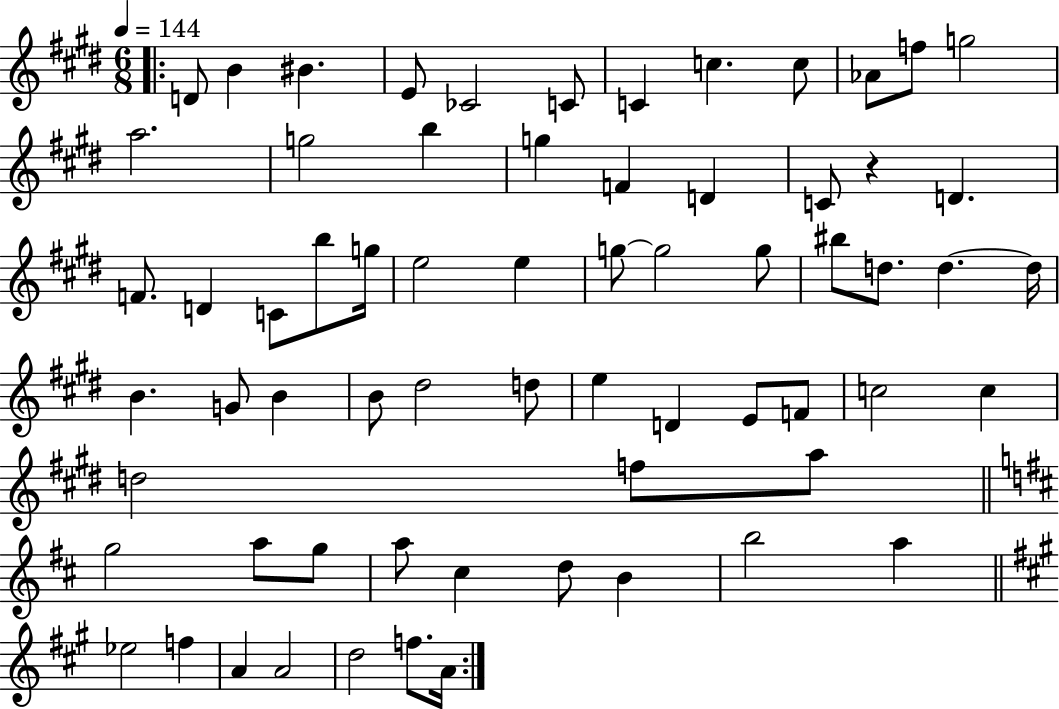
X:1
T:
M:6/8
L:1/8
Q:1/4=144
K:E
|: =D B2 ^B3 | E _C4 =C | =C2 =c3 =c | _A =f =g4 |
a6 | =g4 b2 | =g2 =F2 =D2 | =C z2 =D3 |
=F3/2 =D2 =C b =g/2 | e4 e2 | =g- =g4 =g | ^b =d3/2 =d3- =d/2 |
B3 =G B2 | B d4 =d | e2 =D2 E =F | =c4 =c2 |
=d4 =f a ||
K:Bm
g4 a g | a c2 d B2 | b4 a2 ||
K:A
_e4 =f2 | A2 A4 | d4 =f3/2 A/2 :|